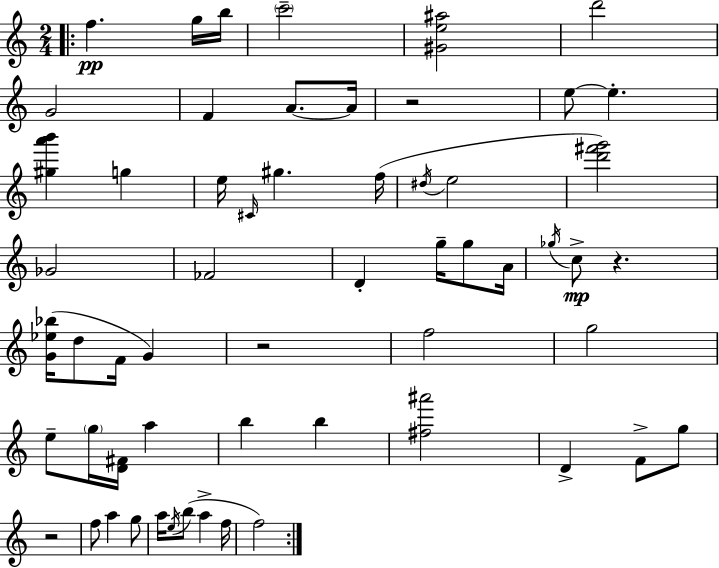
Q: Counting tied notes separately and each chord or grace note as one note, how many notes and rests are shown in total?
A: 58